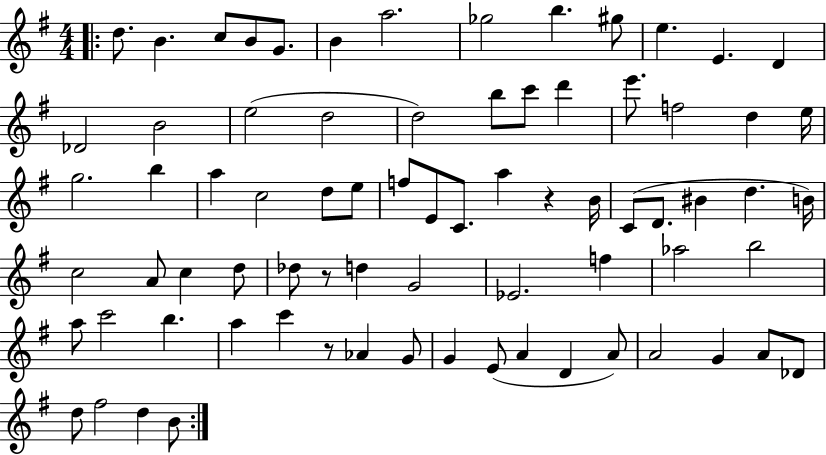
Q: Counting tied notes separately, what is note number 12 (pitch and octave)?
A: E4